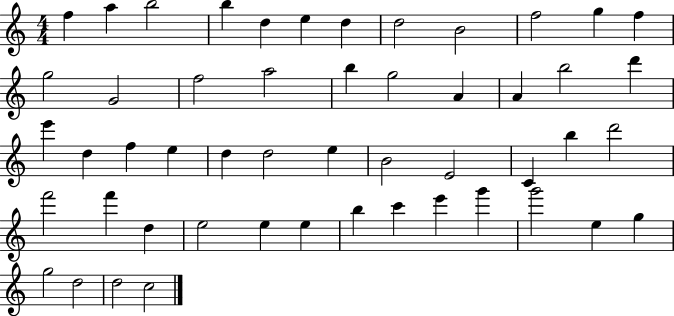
{
  \clef treble
  \numericTimeSignature
  \time 4/4
  \key c \major
  f''4 a''4 b''2 | b''4 d''4 e''4 d''4 | d''2 b'2 | f''2 g''4 f''4 | \break g''2 g'2 | f''2 a''2 | b''4 g''2 a'4 | a'4 b''2 d'''4 | \break e'''4 d''4 f''4 e''4 | d''4 d''2 e''4 | b'2 e'2 | c'4 b''4 d'''2 | \break f'''2 f'''4 d''4 | e''2 e''4 e''4 | b''4 c'''4 e'''4 g'''4 | g'''2 e''4 g''4 | \break g''2 d''2 | d''2 c''2 | \bar "|."
}